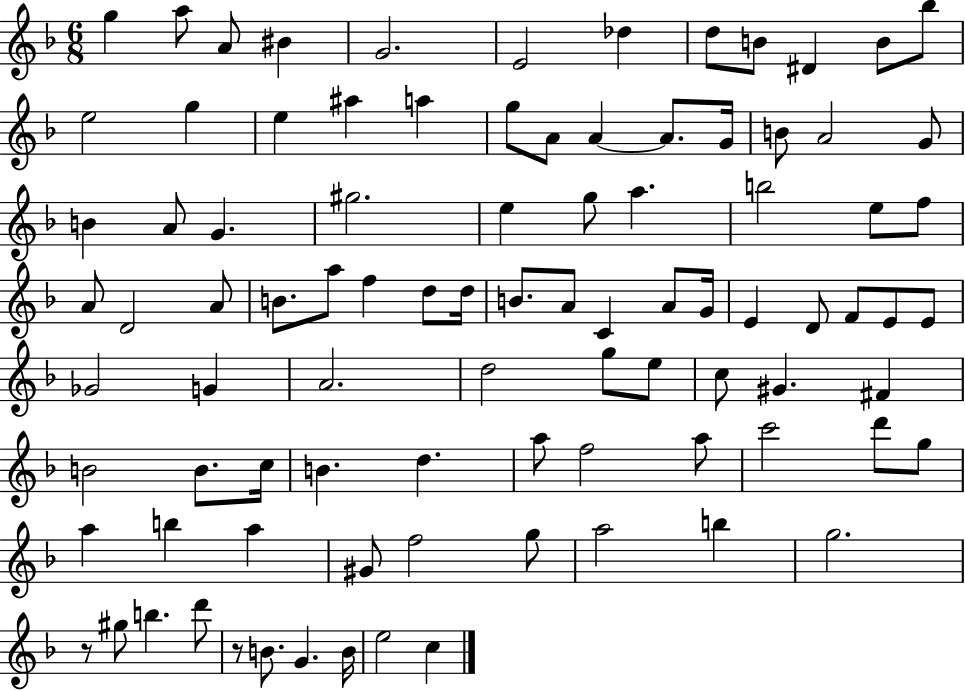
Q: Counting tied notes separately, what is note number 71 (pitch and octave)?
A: C6